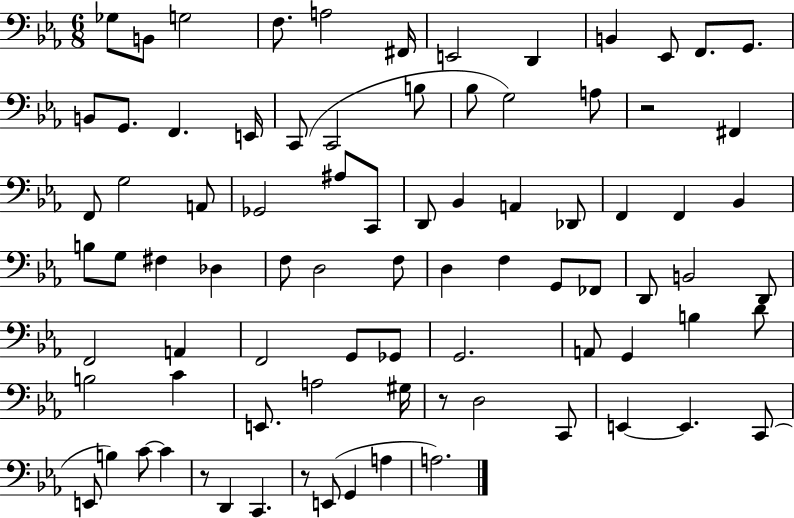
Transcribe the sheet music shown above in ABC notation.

X:1
T:
M:6/8
L:1/8
K:Eb clef=bass
_G, =B,, =G,4 | F,3/2 =A,4 ^F,,/2 | =E,,4 D,,2 | =B,,2 E,, F,,3/2 G,,3/2 |
=B,, G,,3/2 F,,3 =E,,/2 | (C,, C,,4 =B, | B, G,4) =A, | z4 ^F,,2 |
F,, G,4 =A,, | _G,,4 ^A, C,, | D,, B,,2 =A,,2 _D,, | F,,2 F,,2 B,,2 |
=B, G, ^F,2 _D,2 | F, D,4 F, | D,2 F,2 G,, _F,, | D,, =B,,4 D,, |
F,,4 =A,,2 | F,,4 G,, _G,, | G,,6 | =A,, G,,2 =B,2 D |
=B,4 C2 | =E,,3/2 =A,4 ^G,/2 | z D,4 C,, | =E,,2- =E,,3 (C,, |
=E,, =B,2) C- C2 | z D,,2 C,,3 | z (=E,, G,,2 =A,2 | =A,6) |]